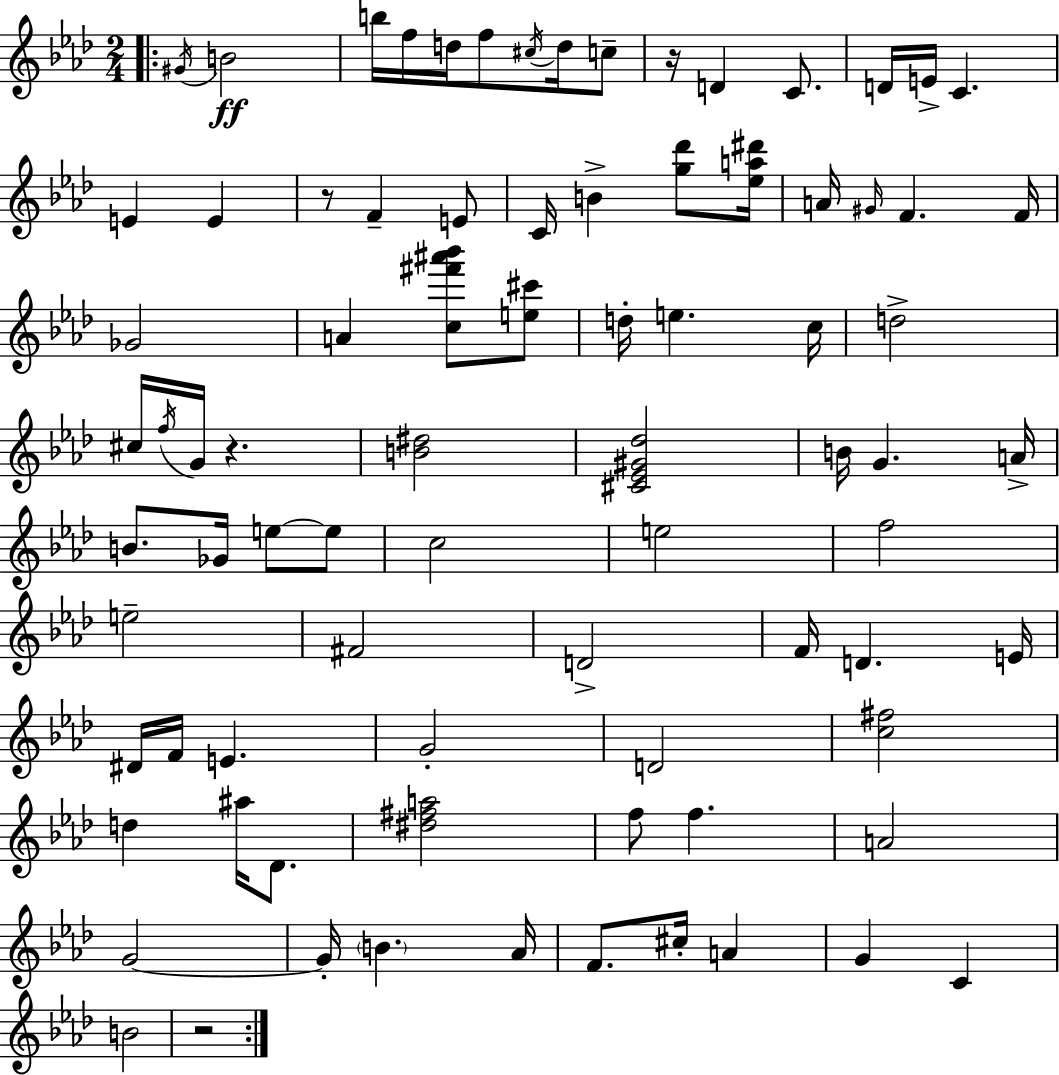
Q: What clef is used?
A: treble